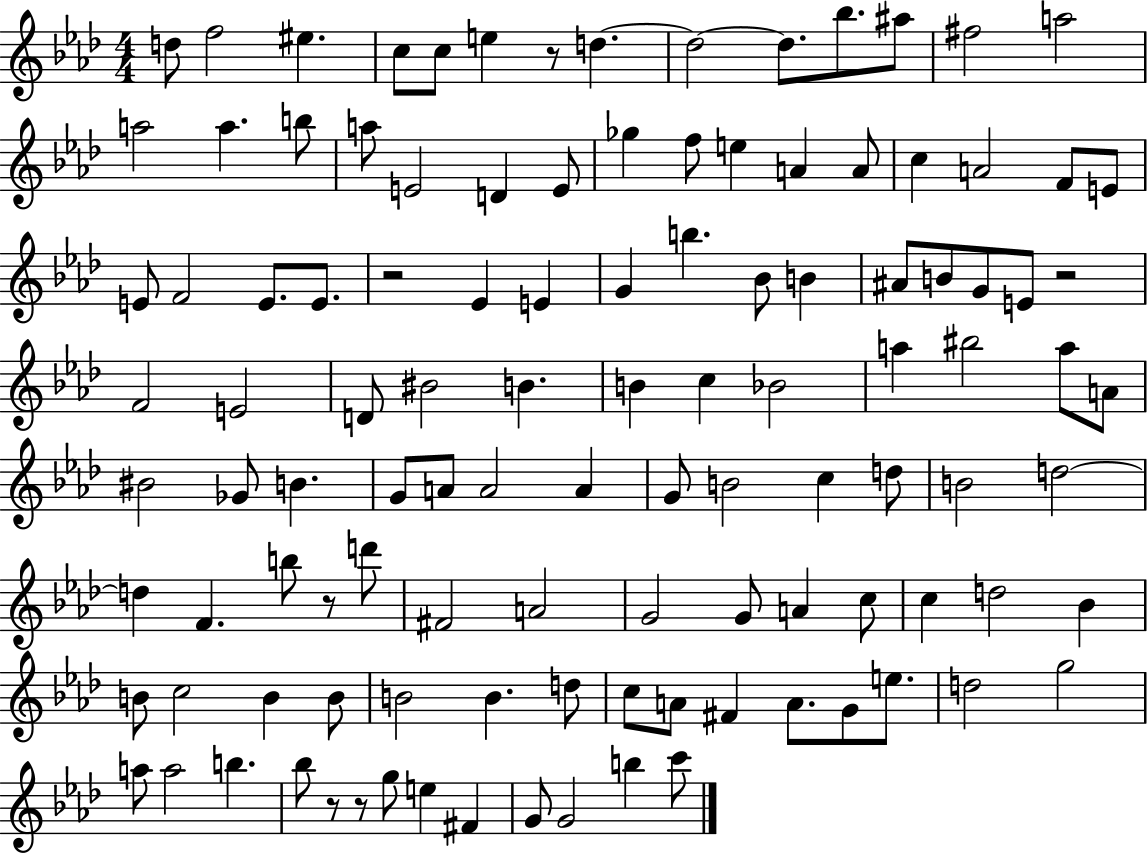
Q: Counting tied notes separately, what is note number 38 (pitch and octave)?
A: Bb4